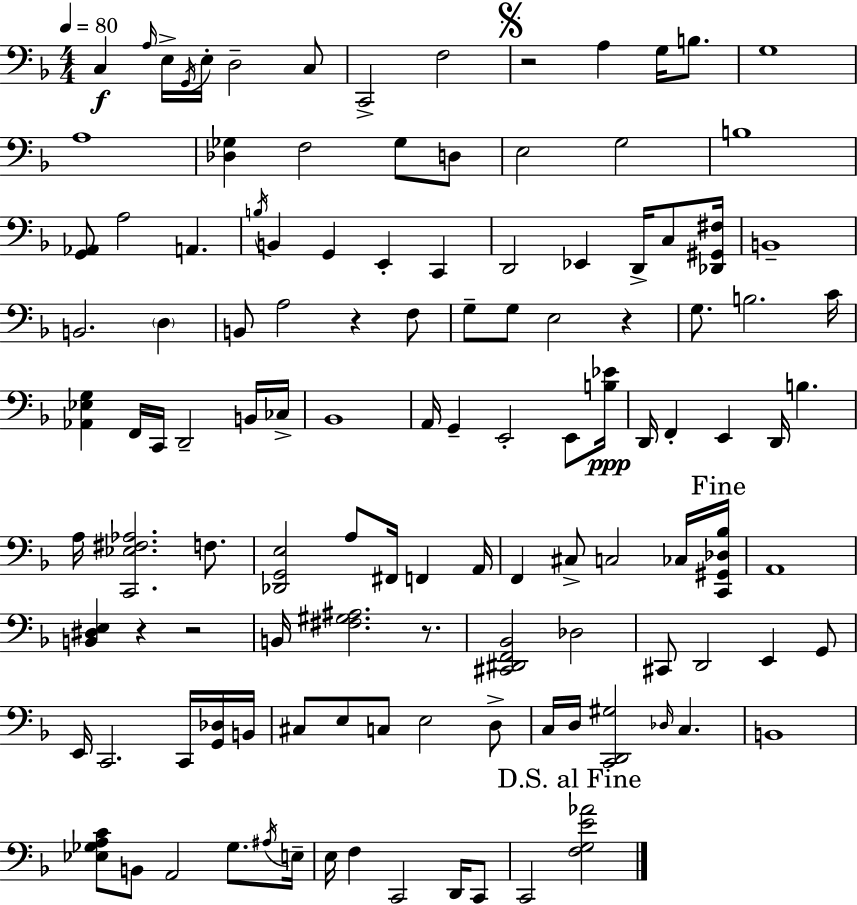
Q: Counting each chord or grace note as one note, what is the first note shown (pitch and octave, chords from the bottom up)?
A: C3